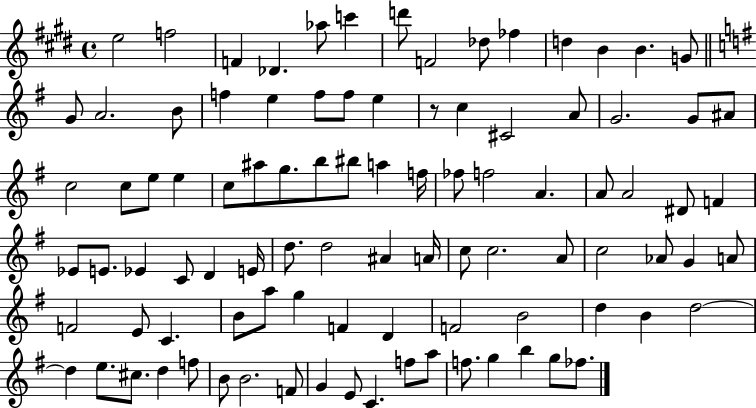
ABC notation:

X:1
T:
M:C
L:1/8
K:E
e4 =f4 | =F2 _D3 _a =c'2 | =d' =F4 _d _f2 | =d2 B2 B3 =G ||
K:Em
G A6 B | =f2 e2 =f =f e2 | z c2 ^C4 A | G6 G ^A |
c4 c e e2 | c ^a g3/2 b ^b =a2 =f/2 | _f =f4 A3 | A A4 ^D =F2 |
_E =E3/2 _E2 C D2 =E/2 | d3/2 d4 ^A2 =A/2 | c c6 A | c4 _A G2 =A |
=F4 E C3 | B a g2 =F2 D2 | =F4 B4 | d2 B2 d4- |
d2 e3/2 ^c3/2 d2 =f | B B6 =F | G2 E C3 =f a | =f3/2 g2 b2 g _f3/2 |]